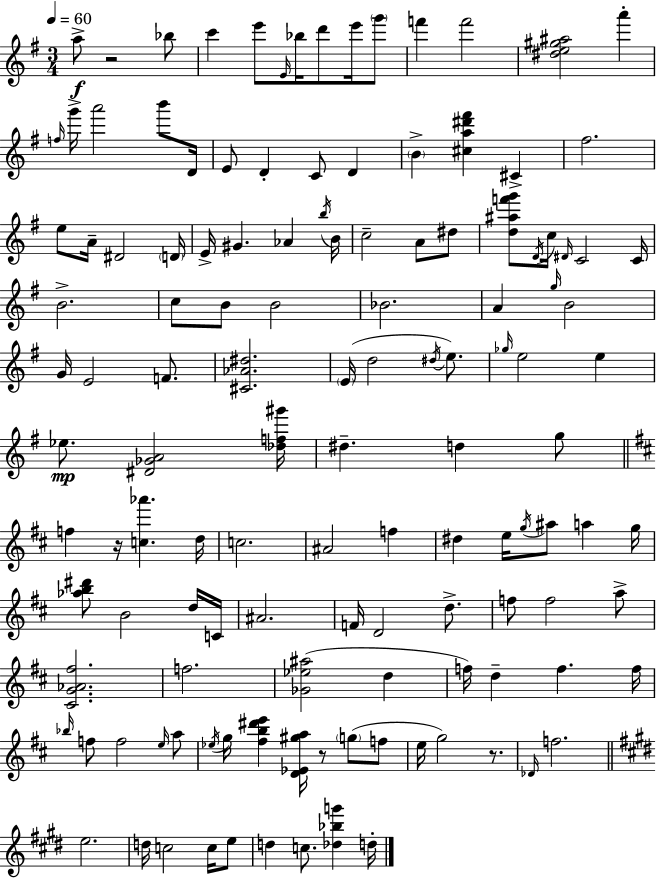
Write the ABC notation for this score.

X:1
T:
M:3/4
L:1/8
Q:1/4=60
K:Em
!f!!accent!a z4 _b | c'2 e' {E/2} _b/2 d' e'/2 g' | =f'2 =f'4 | [^de^g^a]4 .=a'2 |
{=f/2} !accent!g'/2 a'4 b' D/2 | E .D2 C D2 | !accent!B2 [^ca^d'f']2 !accent!^C2 | f6 |
e !tenuto!A/2 ^D4 =D/2 | !accent!E/2 ^G3 _A2 {/b/2} B/2 | !tenuto!c4 A ^d | [d^a=f'g'] {/D/2} c/2 {^D/2} C4 C/2 |
!accent!B6 | c B B4 | _B6 | A2 {g/2} B4 |
G/2 E4 =F3/2 | [^C_A^d]6 | (E/2 d4 {/^d/2} e3/2) | {_g/2} e4 e2 |
!mp!_e3/2 [^D_GA]4 [_d=f^g']/2 | !tenuto!^d3 =d2 g ||
K:D
=f2 z/2 [=c_a']3 d/2 | =c6 | ^A4 =f2 | ^d2 e/2 {/g/2} ^a =a2 g/2 |
[_ab^d'] B4 =d/2 =C/2 | ^A6 | =F/2 D4 !accent!d3/2 | =f =f4 !accent!a |
[CG_Af]6 | =f6 | ([_G_e^a]4 d2 | =f/2) !tenuto!d2 =f3 =f/2 |
{_b/2} =f =f4 {e/2} a | {/_e/2} g/2 [fb^d'=e']2 [=D_E^ga]/2 z (=g =f | e/2 g4) z3/2 | {_D/2} =f6 ||
K:E
e6 | =d/2 =c4 =c/2 e | =d2 =c3/2 [_d_b=g']2 .=d/2 |]